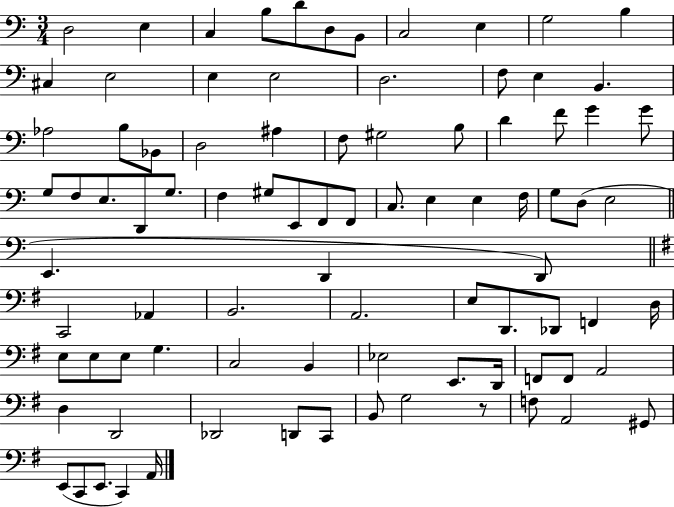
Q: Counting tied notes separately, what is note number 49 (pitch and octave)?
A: E2